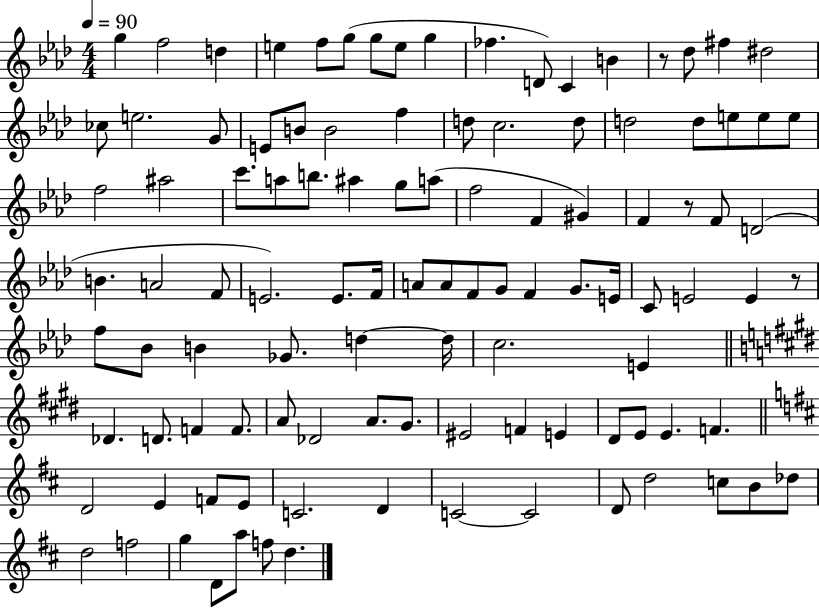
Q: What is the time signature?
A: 4/4